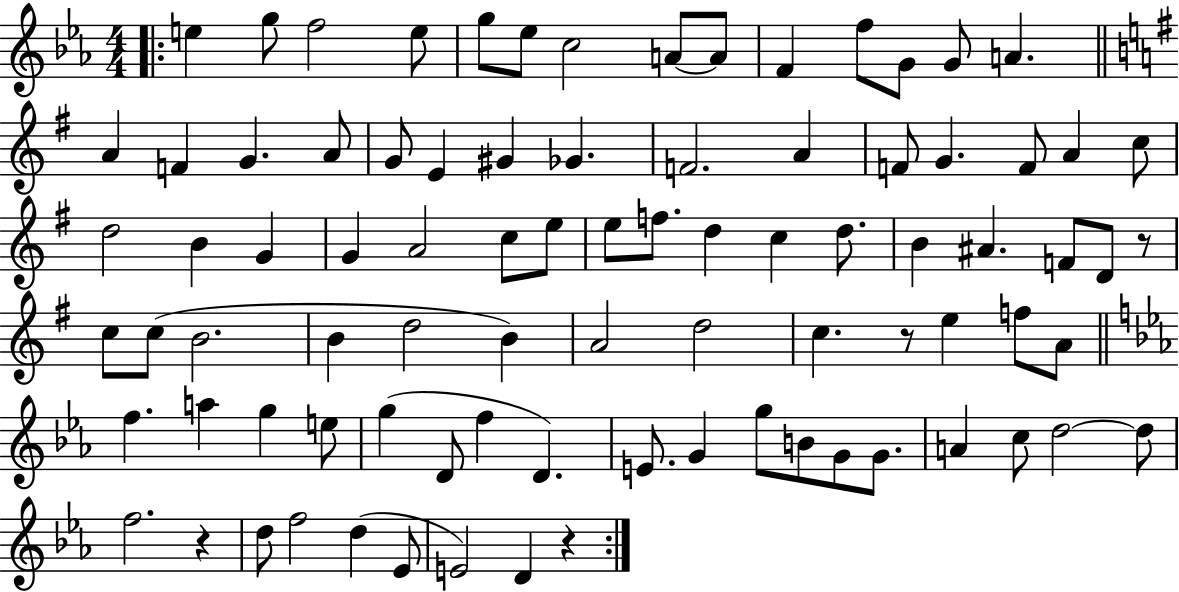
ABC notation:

X:1
T:
M:4/4
L:1/8
K:Eb
|: =e2 g f4 =e | g e c4 =A- =A | F2 f G G =A3 ||
K:G
A2 =F2 G3 A | G E2 ^G2 _G3 | =F6 A2 | =F G3 =F A2 c |
d4 B2 G2 | G2 A4 c e | e =f3/2 d2 c2 d3/2 | B2 ^A3 =F D z |
c (c B6 | B2 d4 B2) | A4 d4 | c3 z e2 =f A ||
K:Eb
f3 =a2 g2 =e | (g2 D f2 D3) | =E3/2 G2 g =B G G3/2 | =A2 c d4- d |
f6 z2 | d f4 (d2 E | =E4) D2 z2 :|